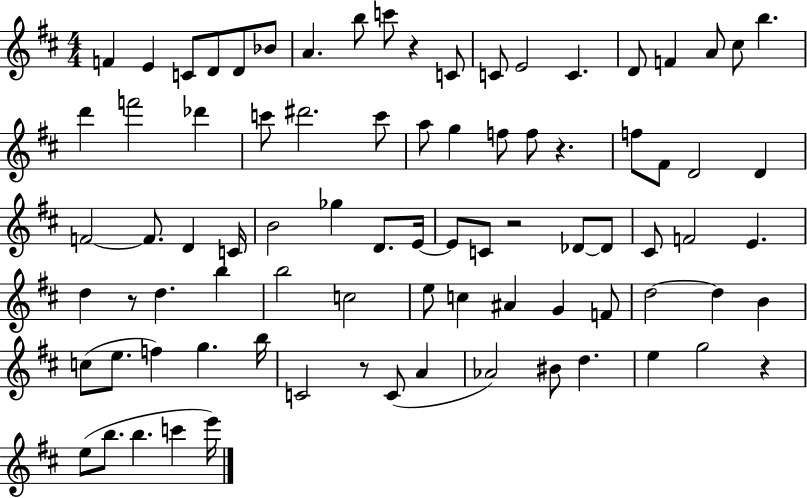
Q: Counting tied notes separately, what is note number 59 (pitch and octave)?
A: D5